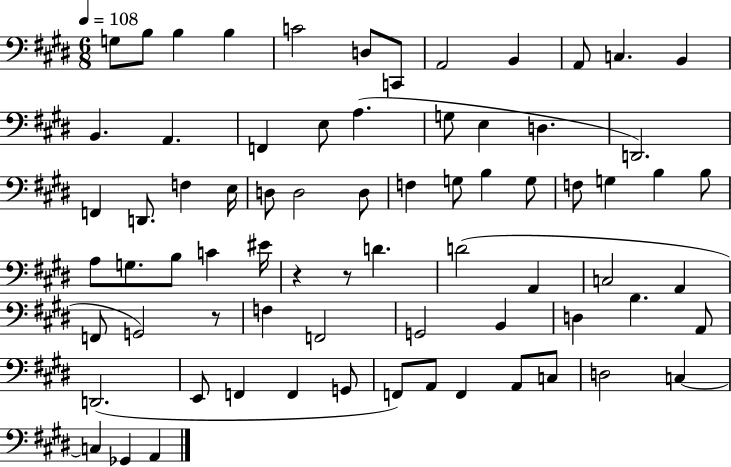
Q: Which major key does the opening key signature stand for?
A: E major